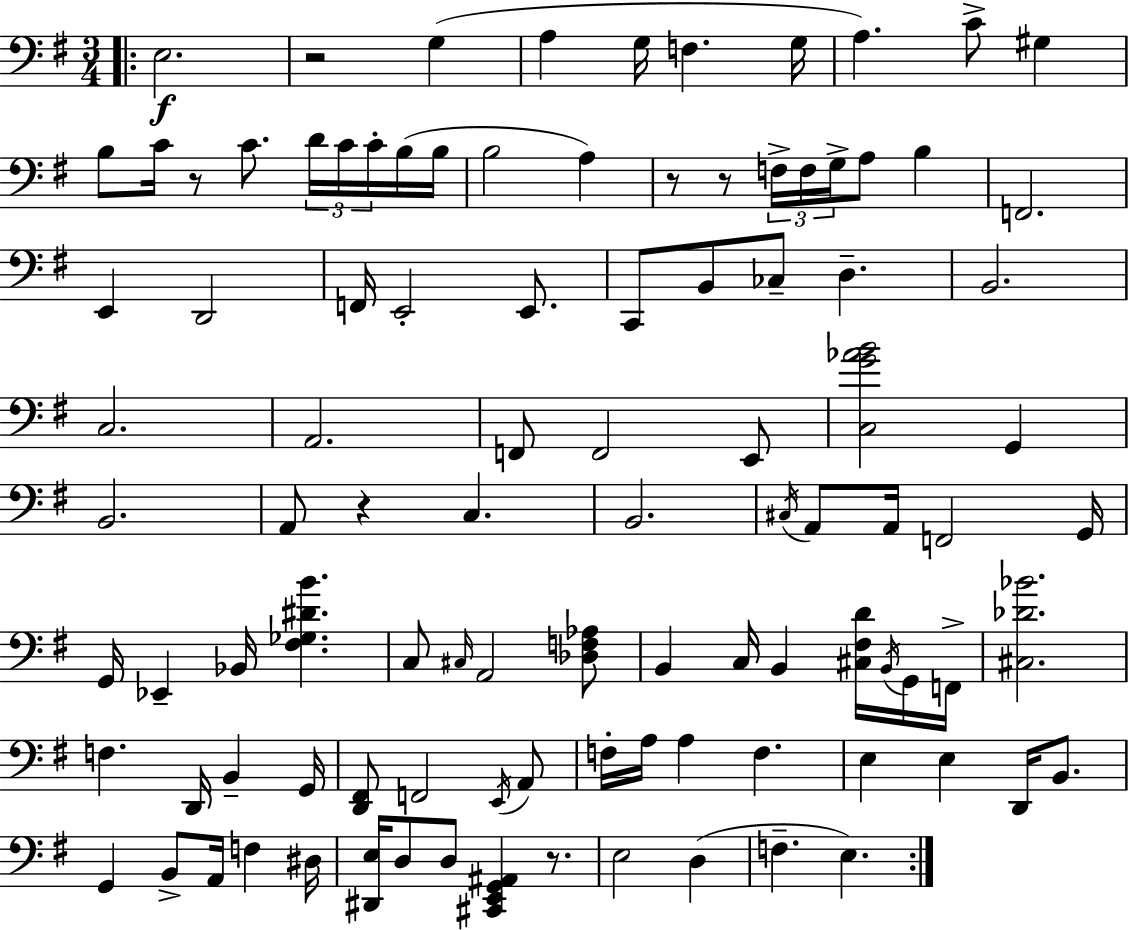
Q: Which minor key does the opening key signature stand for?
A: E minor